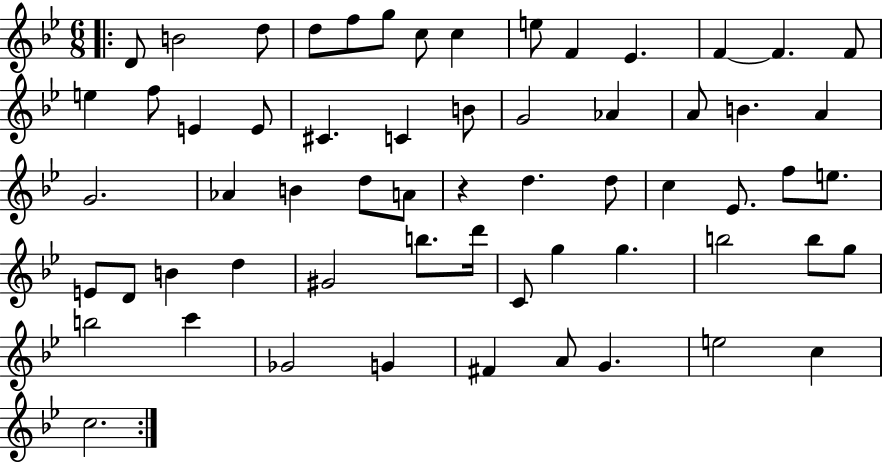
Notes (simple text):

D4/e B4/h D5/e D5/e F5/e G5/e C5/e C5/q E5/e F4/q Eb4/q. F4/q F4/q. F4/e E5/q F5/e E4/q E4/e C#4/q. C4/q B4/e G4/h Ab4/q A4/e B4/q. A4/q G4/h. Ab4/q B4/q D5/e A4/e R/q D5/q. D5/e C5/q Eb4/e. F5/e E5/e. E4/e D4/e B4/q D5/q G#4/h B5/e. D6/s C4/e G5/q G5/q. B5/h B5/e G5/e B5/h C6/q Gb4/h G4/q F#4/q A4/e G4/q. E5/h C5/q C5/h.